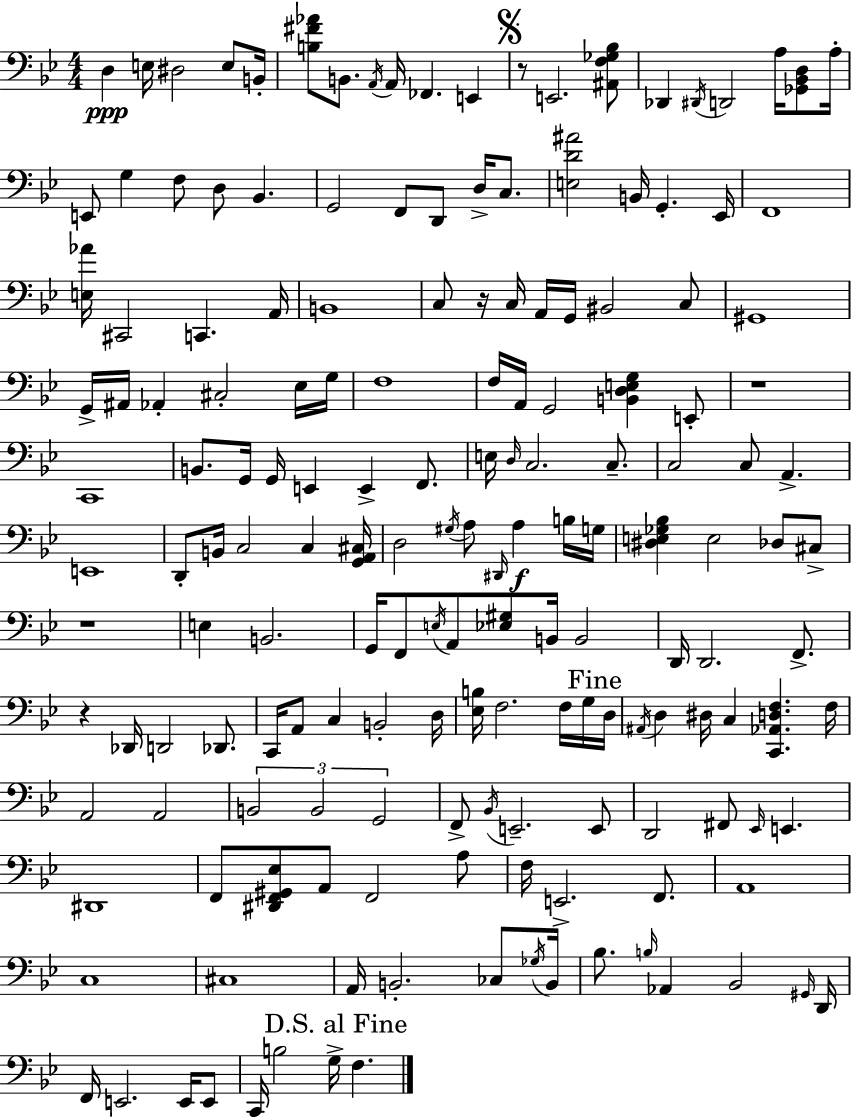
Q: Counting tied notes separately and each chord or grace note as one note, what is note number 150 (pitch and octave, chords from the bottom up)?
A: B2